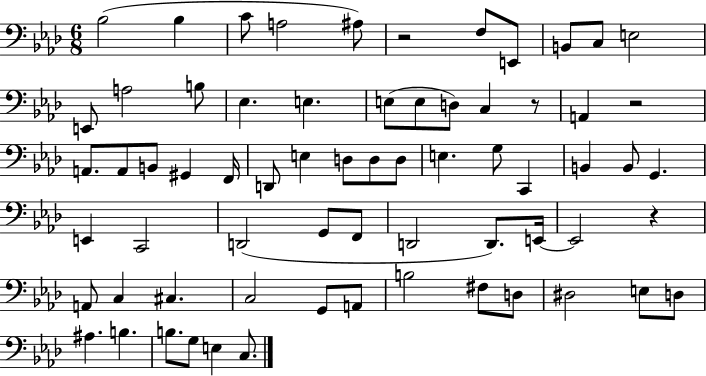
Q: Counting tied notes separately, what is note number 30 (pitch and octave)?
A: D3